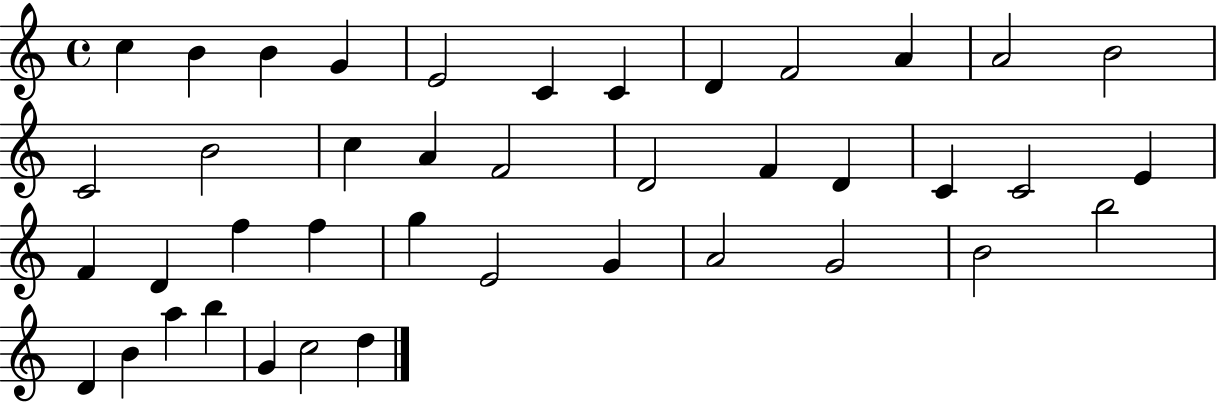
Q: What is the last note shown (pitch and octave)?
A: D5